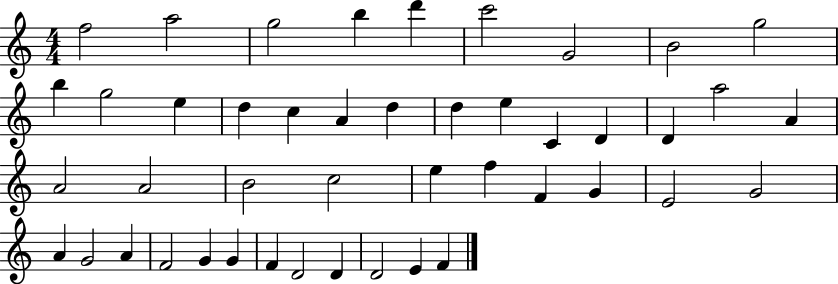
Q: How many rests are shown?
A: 0